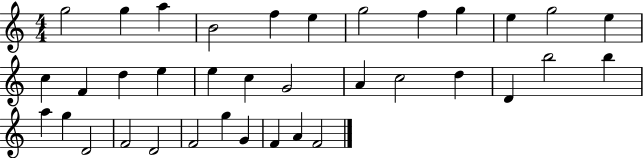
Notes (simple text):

G5/h G5/q A5/q B4/h F5/q E5/q G5/h F5/q G5/q E5/q G5/h E5/q C5/q F4/q D5/q E5/q E5/q C5/q G4/h A4/q C5/h D5/q D4/q B5/h B5/q A5/q G5/q D4/h F4/h D4/h F4/h G5/q G4/q F4/q A4/q F4/h